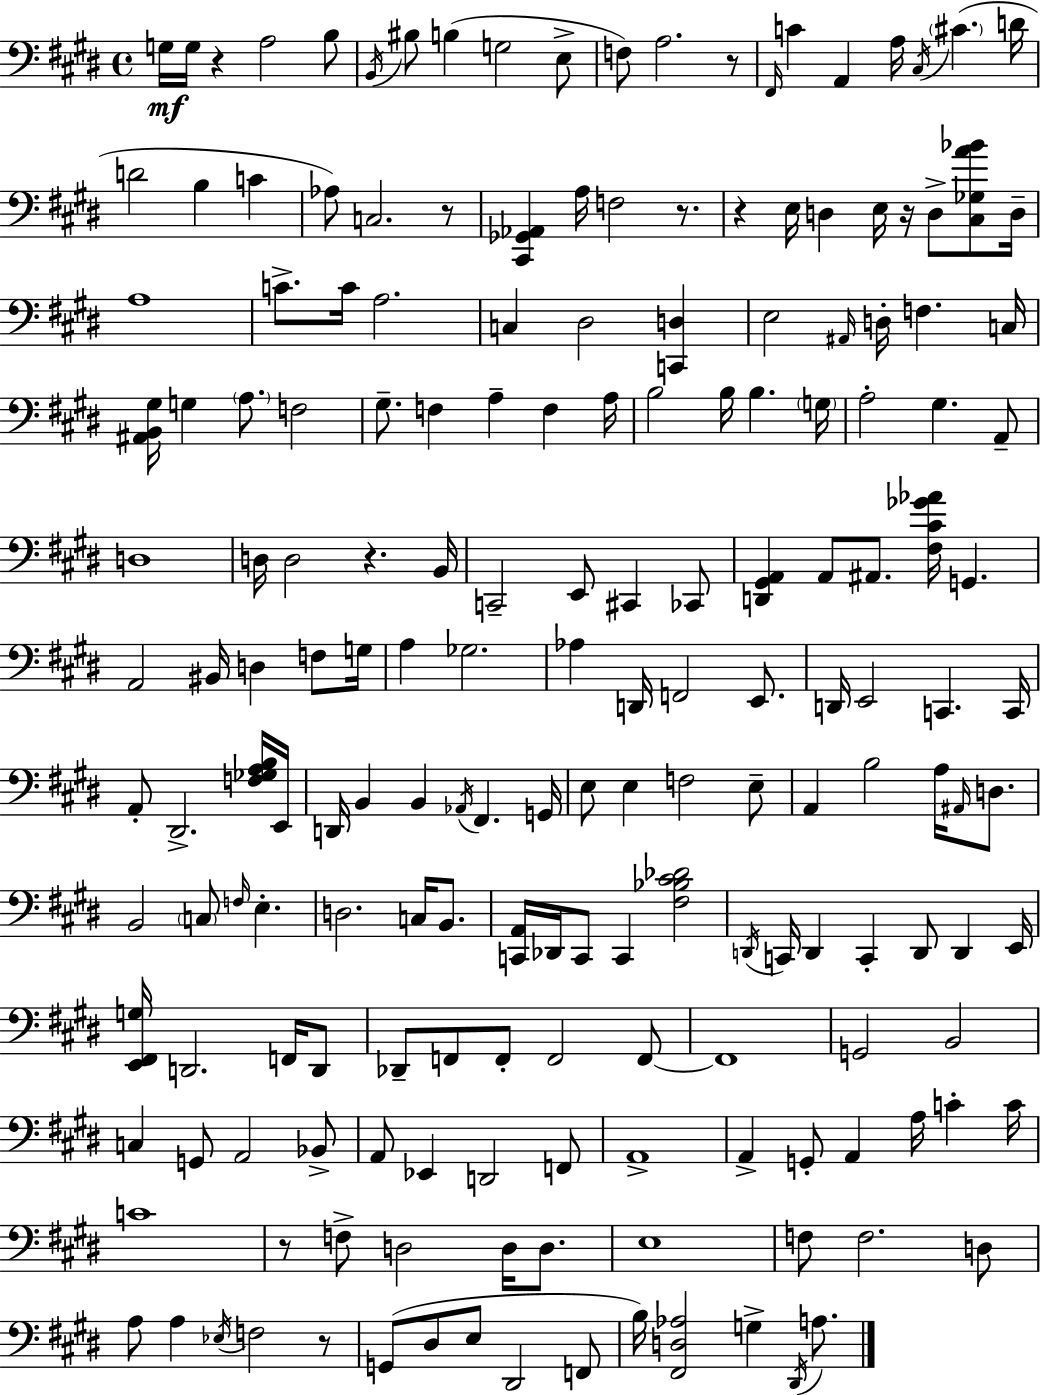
G3/s G3/s R/q A3/h B3/e {B2/s} B#3/e B3/q G3/h E3/e F3/e A3/h. R/e {F#2/s} C4/q A2/q A3/s {C#3/s} C#4/q. D4/s D4/h B3/q C4/q Ab3/e C3/h. R/e [C#2,Gb2,Ab2]/q A3/s F3/h R/e. R/q E3/s D3/q E3/s R/s D3/e [C#3,Gb3,A4,Bb4]/e D3/s A3/w C4/e. C4/s A3/h. C3/q D#3/h [C2,D3]/q E3/h {A#2/s} D3/s F3/q. C3/s [A#2,B2,G#3]/s G3/q A3/e. F3/h G#3/e. F3/q A3/q F3/q A3/s B3/h B3/s B3/q. G3/s A3/h G#3/q. A2/e D3/w D3/s D3/h R/q. B2/s C2/h E2/e C#2/q Cb2/e [D2,G#2,A2]/q A2/e A#2/e. [F#3,C#4,Gb4,Ab4]/s G2/q. A2/h B#2/s D3/q F3/e G3/s A3/q Gb3/h. Ab3/q D2/s F2/h E2/e. D2/s E2/h C2/q. C2/s A2/e D#2/h. [F3,Gb3,A3,B3]/s E2/s D2/s B2/q B2/q {Ab2/s} F#2/q. G2/s E3/e E3/q F3/h E3/e A2/q B3/h A3/s {A#2/s} D3/e. B2/h C3/e {F3/s} E3/q. D3/h. C3/s B2/e. [C2,A2]/s Db2/s C2/e C2/q [F#3,Bb3,C#4,Db4]/h {D2/s} C2/s D2/q C2/q D2/e D2/q E2/s [E2,F#2,G3]/s D2/h. F2/s D2/e Db2/e F2/e F2/e F2/h F2/e F2/w G2/h B2/h C3/q G2/e A2/h Bb2/e A2/e Eb2/q D2/h F2/e A2/w A2/q G2/e A2/q A3/s C4/q C4/s C4/w R/e F3/e D3/h D3/s D3/e. E3/w F3/e F3/h. D3/e A3/e A3/q {Eb3/s} F3/h R/e G2/e D#3/e E3/e D#2/h F2/e B3/s [F#2,D3,Ab3]/h G3/q {D#2/s} A3/e.